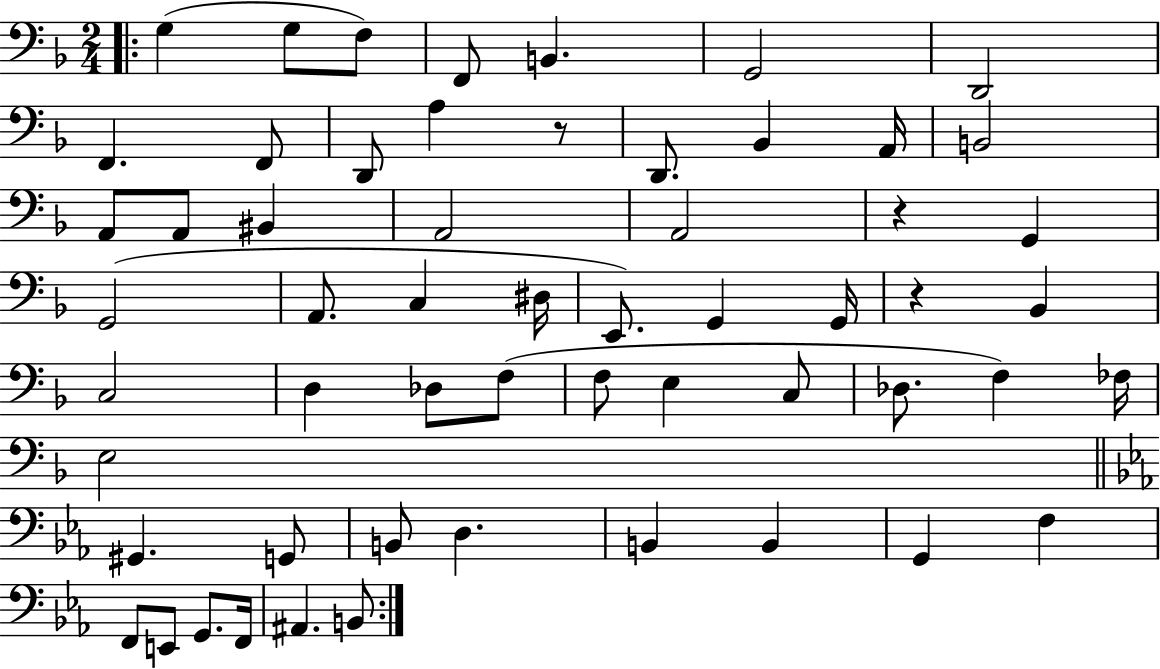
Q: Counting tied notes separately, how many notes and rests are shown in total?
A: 57